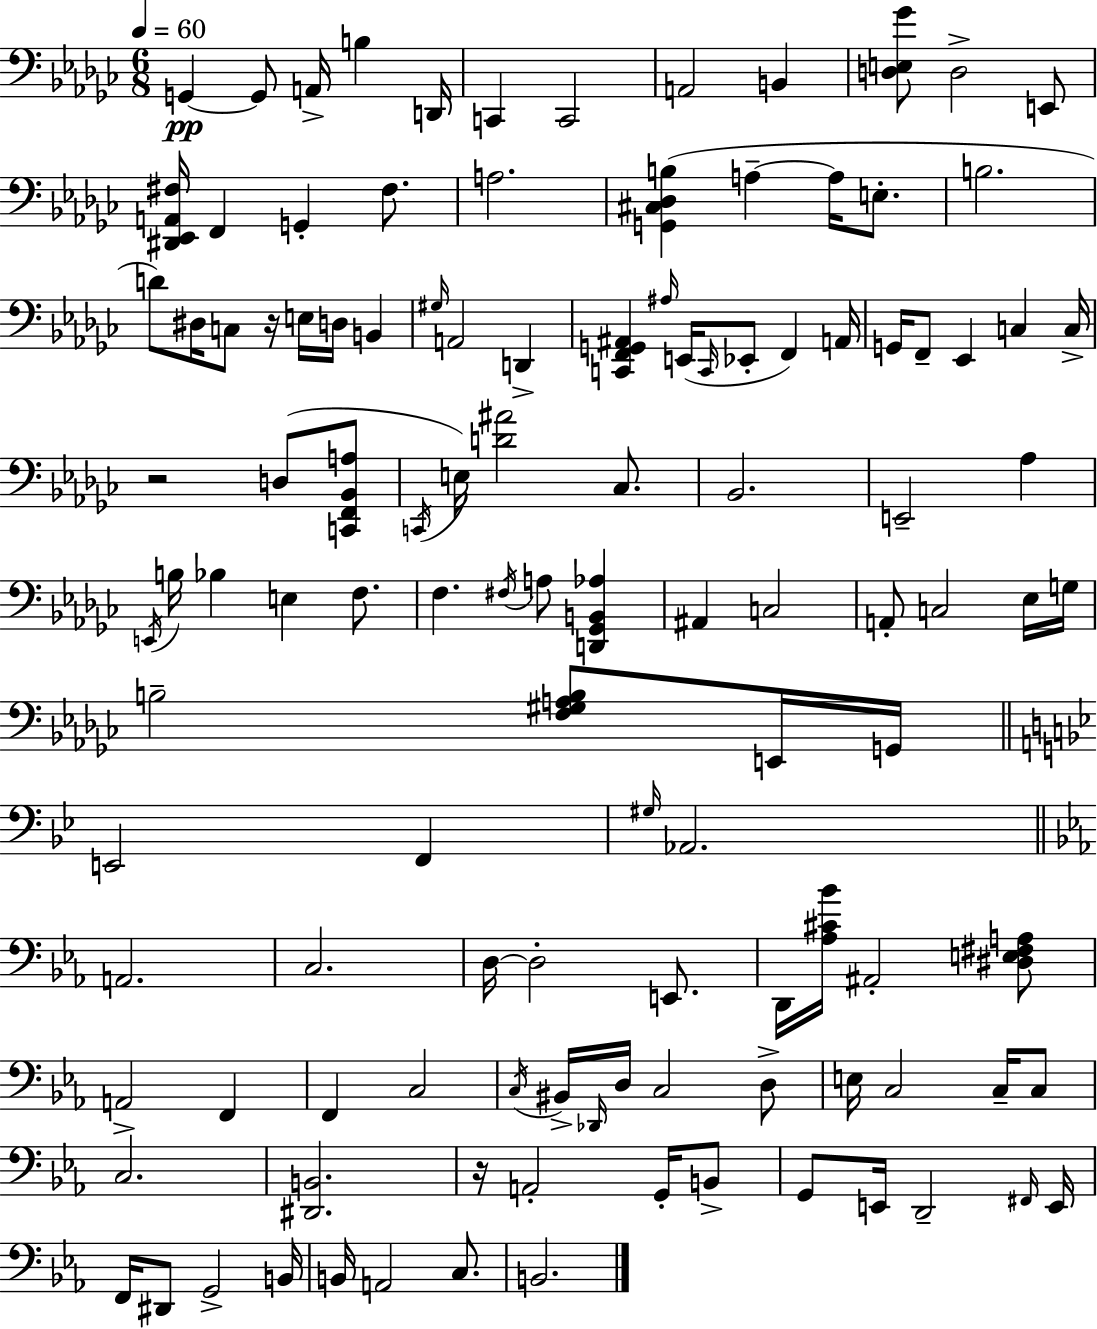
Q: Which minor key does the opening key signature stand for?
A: Eb minor